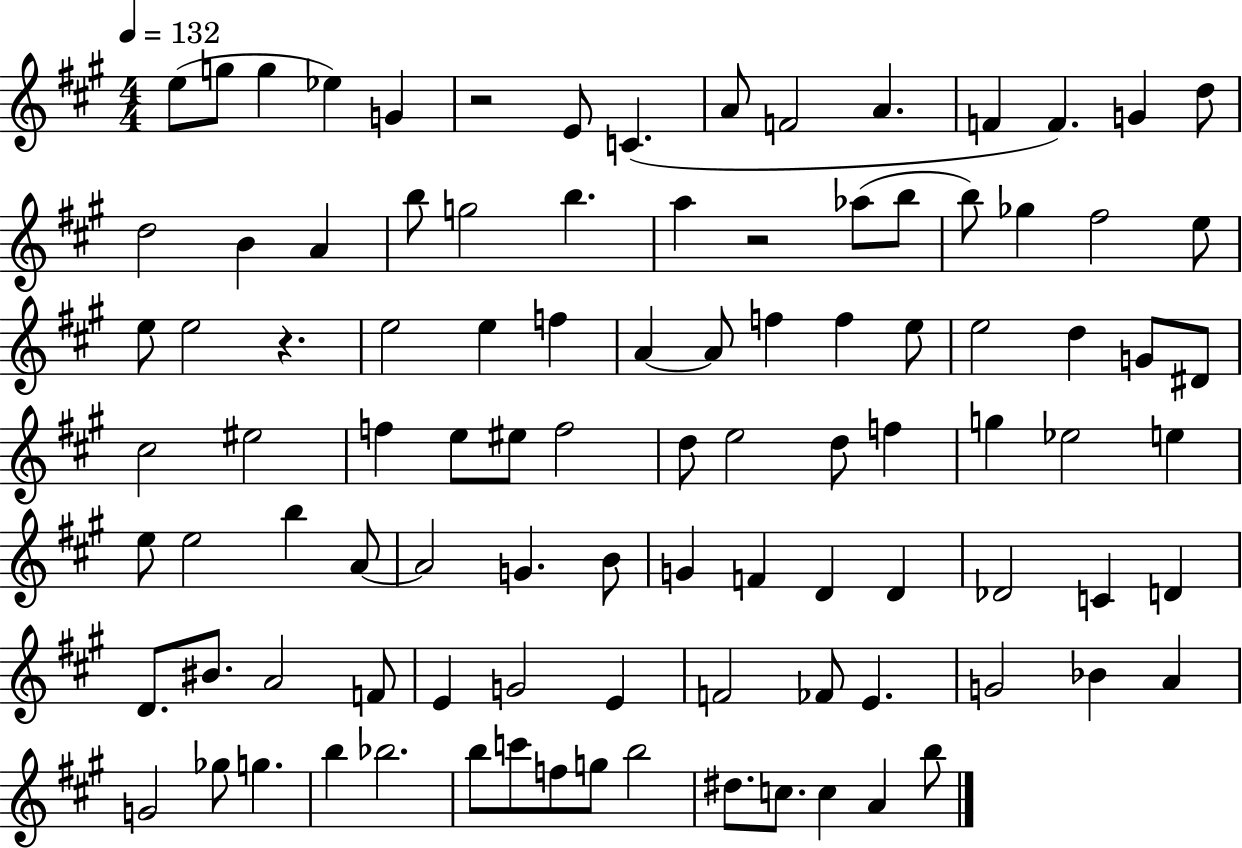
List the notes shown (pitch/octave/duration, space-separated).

E5/e G5/e G5/q Eb5/q G4/q R/h E4/e C4/q. A4/e F4/h A4/q. F4/q F4/q. G4/q D5/e D5/h B4/q A4/q B5/e G5/h B5/q. A5/q R/h Ab5/e B5/e B5/e Gb5/q F#5/h E5/e E5/e E5/h R/q. E5/h E5/q F5/q A4/q A4/e F5/q F5/q E5/e E5/h D5/q G4/e D#4/e C#5/h E#5/h F5/q E5/e E#5/e F5/h D5/e E5/h D5/e F5/q G5/q Eb5/h E5/q E5/e E5/h B5/q A4/e A4/h G4/q. B4/e G4/q F4/q D4/q D4/q Db4/h C4/q D4/q D4/e. B#4/e. A4/h F4/e E4/q G4/h E4/q F4/h Fb4/e E4/q. G4/h Bb4/q A4/q G4/h Gb5/e G5/q. B5/q Bb5/h. B5/e C6/e F5/e G5/e B5/h D#5/e. C5/e. C5/q A4/q B5/e